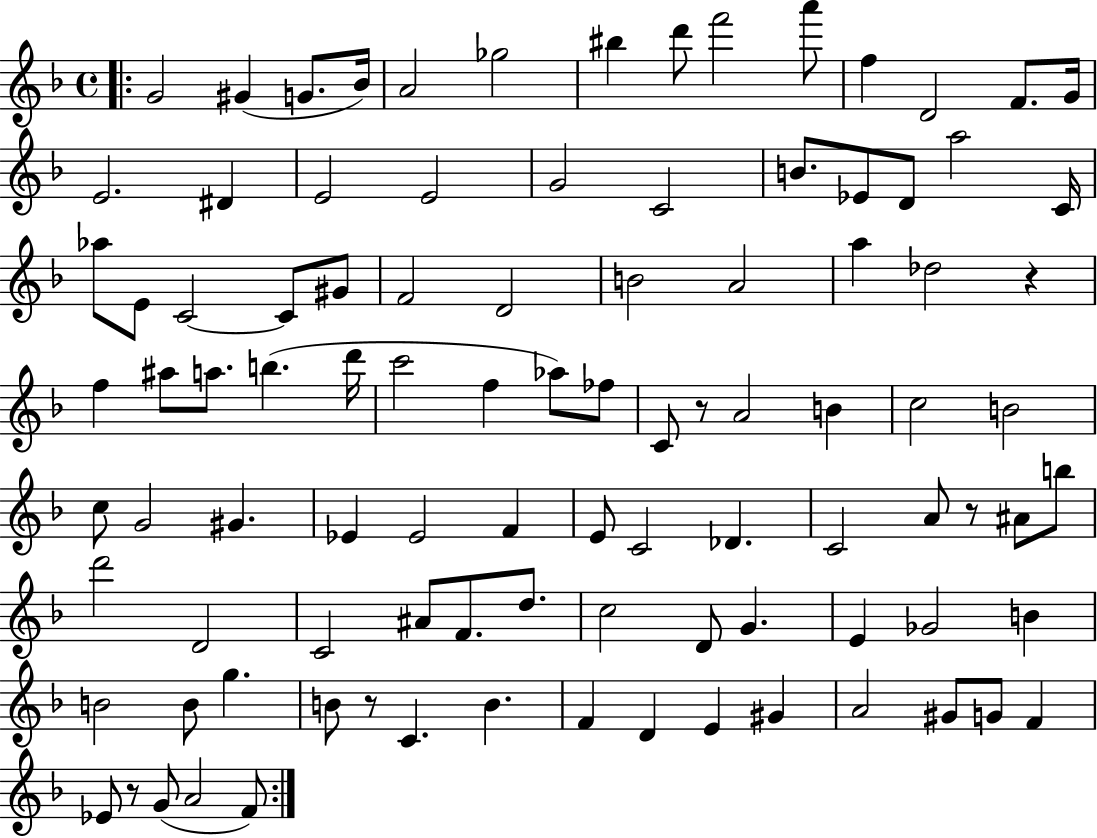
{
  \clef treble
  \time 4/4
  \defaultTimeSignature
  \key f \major
  \repeat volta 2 { \bar ".|:" g'2 gis'4( g'8. bes'16) | a'2 ges''2 | bis''4 d'''8 f'''2 a'''8 | f''4 d'2 f'8. g'16 | \break e'2. dis'4 | e'2 e'2 | g'2 c'2 | b'8. ees'8 d'8 a''2 c'16 | \break aes''8 e'8 c'2~ c'8 gis'8 | f'2 d'2 | b'2 a'2 | a''4 des''2 r4 | \break f''4 ais''8 a''8. b''4.( d'''16 | c'''2 f''4 aes''8) fes''8 | c'8 r8 a'2 b'4 | c''2 b'2 | \break c''8 g'2 gis'4. | ees'4 ees'2 f'4 | e'8 c'2 des'4. | c'2 a'8 r8 ais'8 b''8 | \break d'''2 d'2 | c'2 ais'8 f'8. d''8. | c''2 d'8 g'4. | e'4 ges'2 b'4 | \break b'2 b'8 g''4. | b'8 r8 c'4. b'4. | f'4 d'4 e'4 gis'4 | a'2 gis'8 g'8 f'4 | \break ees'8 r8 g'8( a'2 f'8) | }
}